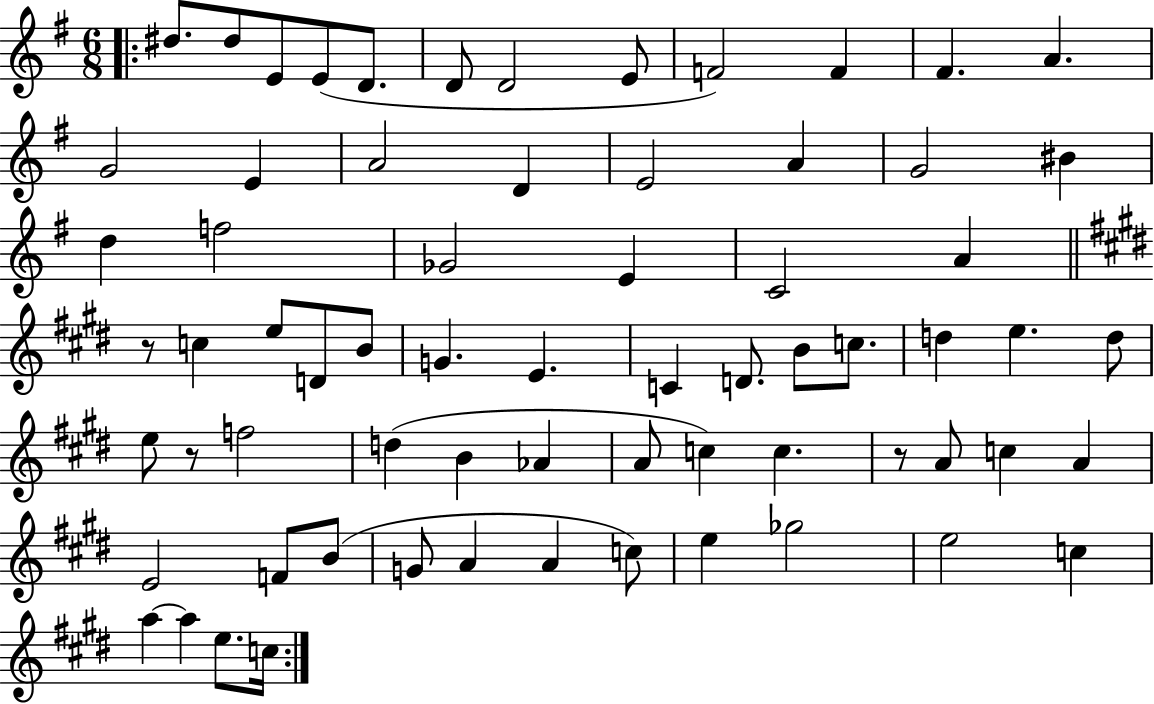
{
  \clef treble
  \numericTimeSignature
  \time 6/8
  \key g \major
  \repeat volta 2 { \bar ".|:" dis''8. dis''8 e'8 e'8( d'8. | d'8 d'2 e'8 | f'2) f'4 | fis'4. a'4. | \break g'2 e'4 | a'2 d'4 | e'2 a'4 | g'2 bis'4 | \break d''4 f''2 | ges'2 e'4 | c'2 a'4 | \bar "||" \break \key e \major r8 c''4 e''8 d'8 b'8 | g'4. e'4. | c'4 d'8. b'8 c''8. | d''4 e''4. d''8 | \break e''8 r8 f''2 | d''4( b'4 aes'4 | a'8 c''4) c''4. | r8 a'8 c''4 a'4 | \break e'2 f'8 b'8( | g'8 a'4 a'4 c''8) | e''4 ges''2 | e''2 c''4 | \break a''4~ a''4 e''8. c''16 | }
}